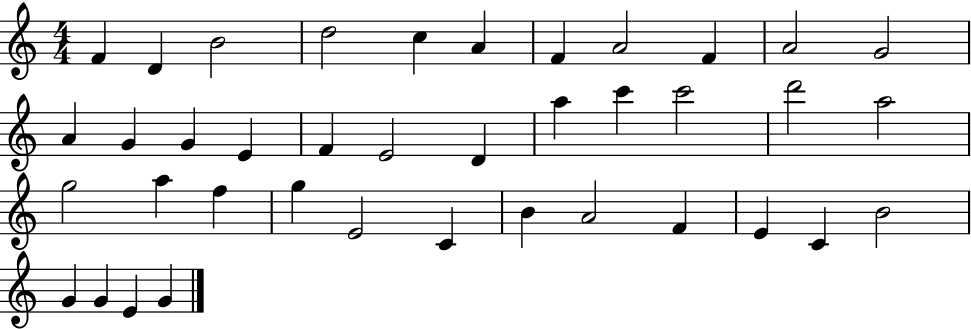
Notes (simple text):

F4/q D4/q B4/h D5/h C5/q A4/q F4/q A4/h F4/q A4/h G4/h A4/q G4/q G4/q E4/q F4/q E4/h D4/q A5/q C6/q C6/h D6/h A5/h G5/h A5/q F5/q G5/q E4/h C4/q B4/q A4/h F4/q E4/q C4/q B4/h G4/q G4/q E4/q G4/q